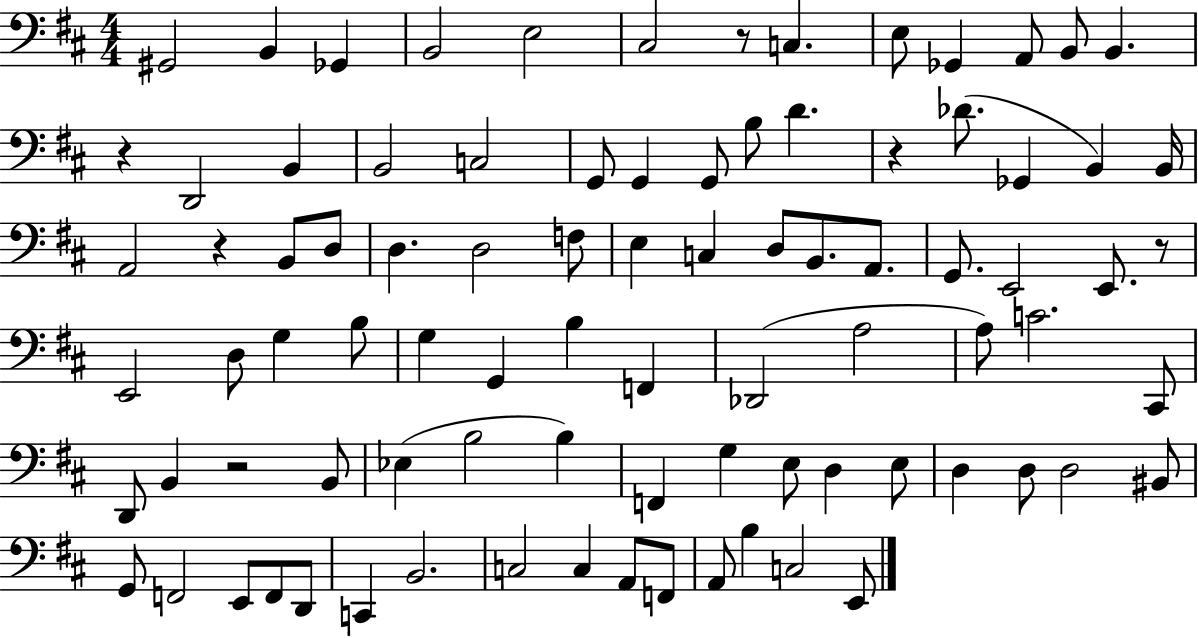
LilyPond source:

{
  \clef bass
  \numericTimeSignature
  \time 4/4
  \key d \major
  gis,2 b,4 ges,4 | b,2 e2 | cis2 r8 c4. | e8 ges,4 a,8 b,8 b,4. | \break r4 d,2 b,4 | b,2 c2 | g,8 g,4 g,8 b8 d'4. | r4 des'8.( ges,4 b,4) b,16 | \break a,2 r4 b,8 d8 | d4. d2 f8 | e4 c4 d8 b,8. a,8. | g,8. e,2 e,8. r8 | \break e,2 d8 g4 b8 | g4 g,4 b4 f,4 | des,2( a2 | a8) c'2. cis,8 | \break d,8 b,4 r2 b,8 | ees4( b2 b4) | f,4 g4 e8 d4 e8 | d4 d8 d2 bis,8 | \break g,8 f,2 e,8 f,8 d,8 | c,4 b,2. | c2 c4 a,8 f,8 | a,8 b4 c2 e,8 | \break \bar "|."
}